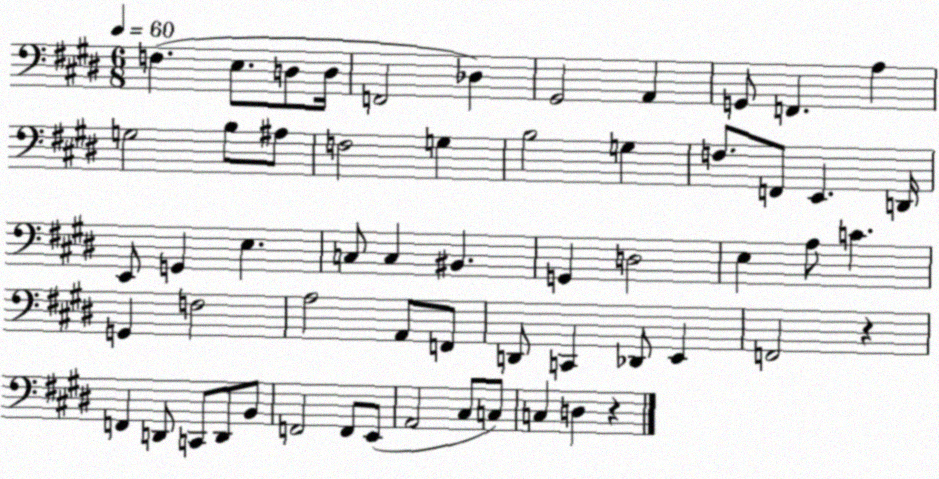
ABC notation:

X:1
T:
M:6/8
L:1/8
Q:1/4=60
K:E clef=bass
(=F,3 E,3/2 =D, =D,/2 | =F,,4 _D,2) | G,,4 A,,2 | =G,, =F,,3 A,2 |
=G,4 B, ^A, | =F,4 =G,2 | B,4 =G,2 | =F,3/2 =F,, E,,3 =D,,/2 |
E,, =G,,2 E,3 | =C, =C,2 ^B,,3 | =G,,2 =D,4 | E,2 A, =C3 |
=G,,2 =F,4 | A,4 A,, =F,, | =D,, =C,,2 _D,, E,,2 | =F,,4 z2 |
=F,,2 =D,, =C,, =D,, B,, | =F,,4 =F,, (E,, | A,,4 C, =C,) | =C,2 =D,2 z2 |]